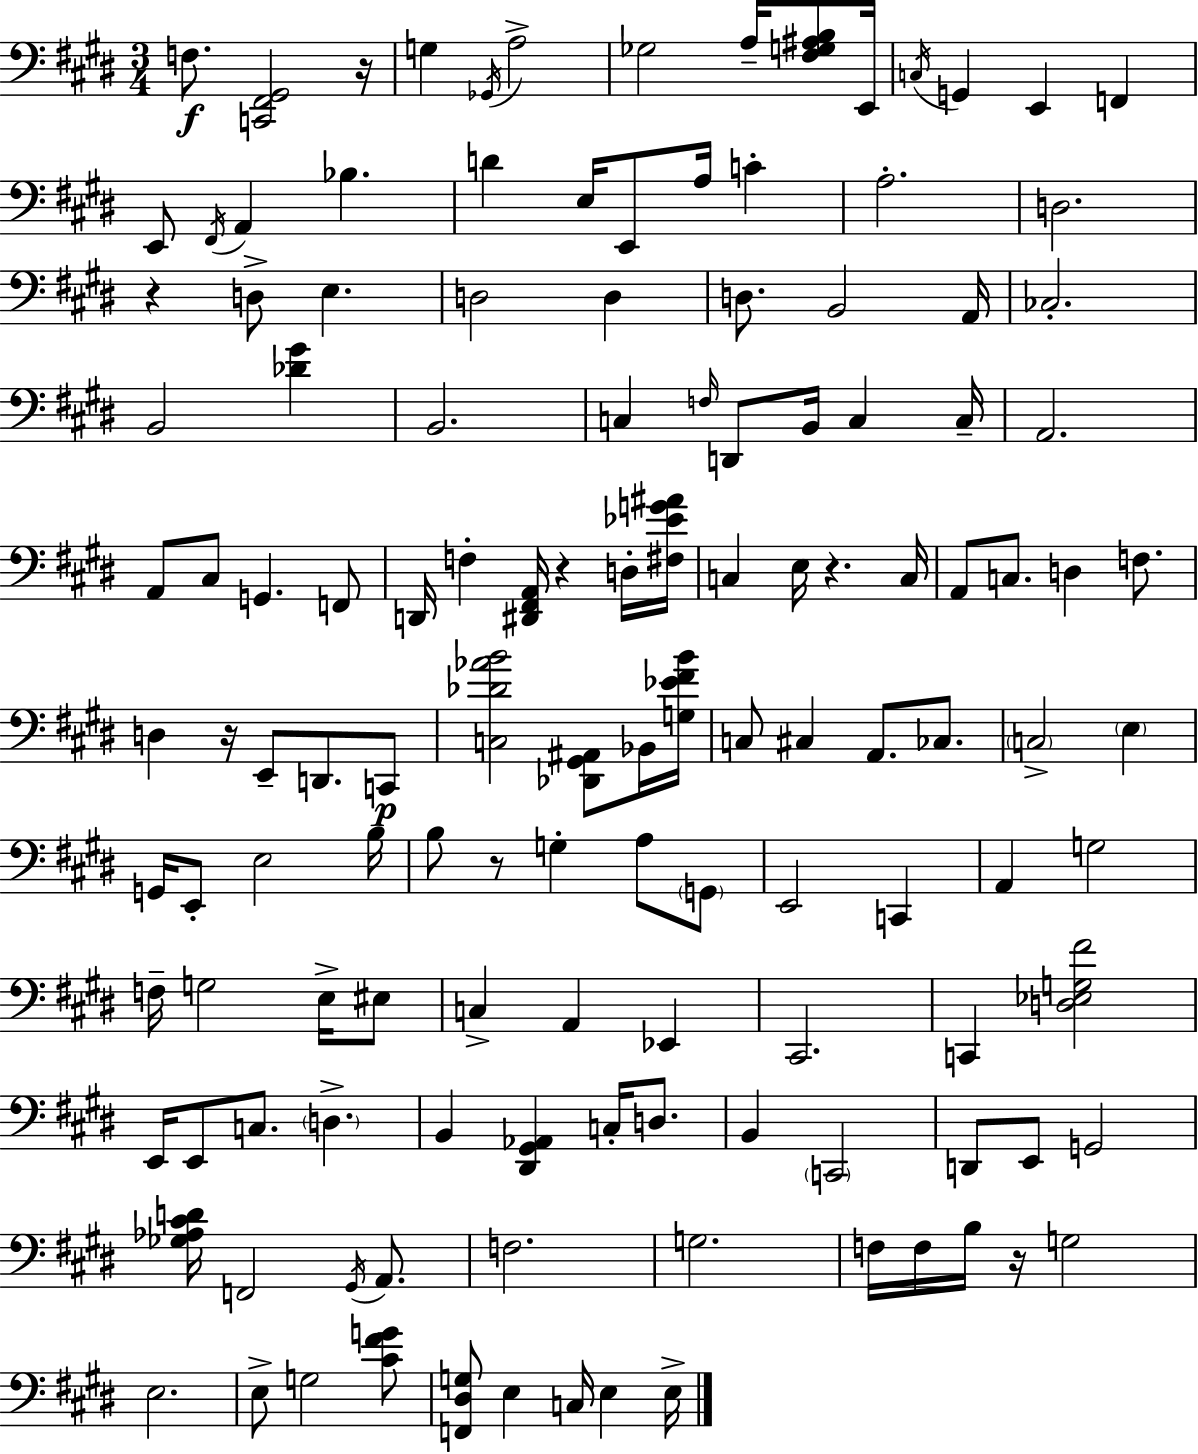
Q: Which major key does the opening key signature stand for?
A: E major